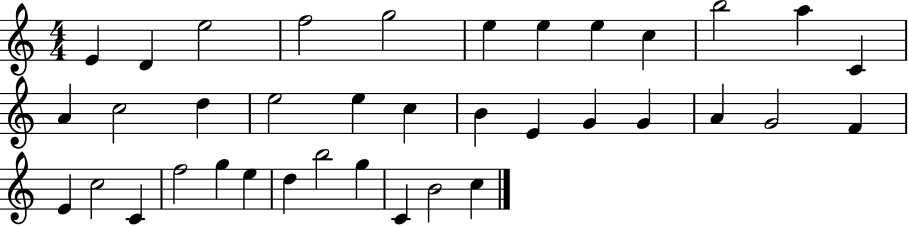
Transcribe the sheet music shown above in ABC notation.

X:1
T:
M:4/4
L:1/8
K:C
E2 D2 e4 | f4 g4 | e2 e2 e2 c2 | b4 a2 C2 |
A2 c4 d2 | e4 e2 c2 | B2 E2 G2 G2 | A2 G4 F2 |
E2 c4 C2 | f4 g2 e2 | d2 b4 g2 | C2 B4 c2 |]